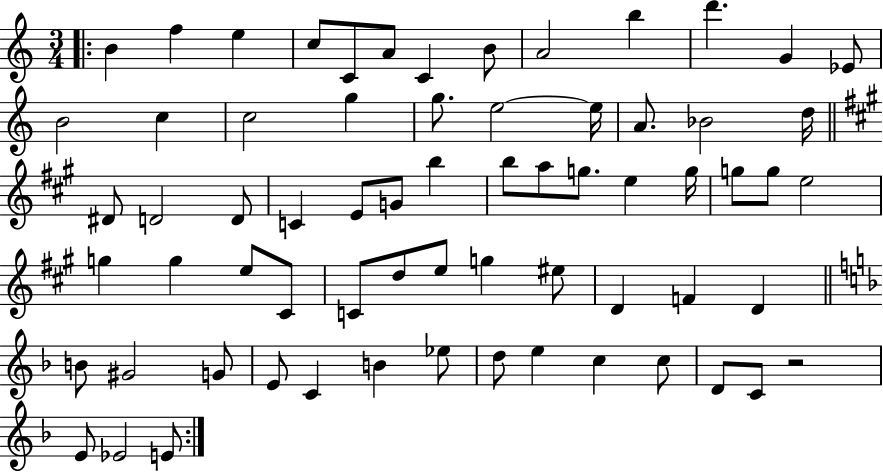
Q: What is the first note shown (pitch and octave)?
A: B4